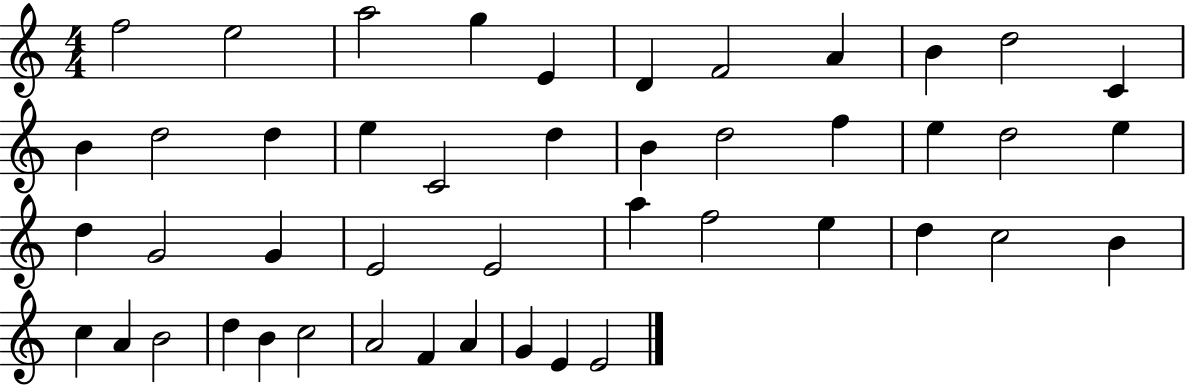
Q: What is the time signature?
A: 4/4